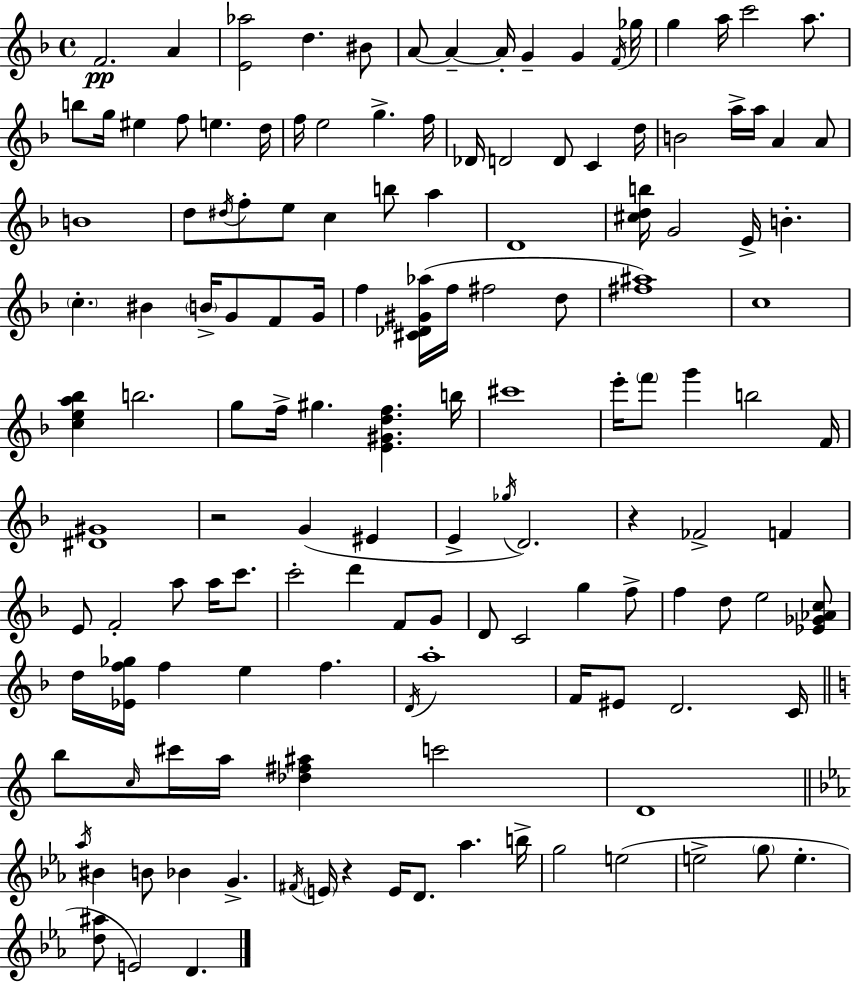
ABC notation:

X:1
T:
M:C
L:1/8
K:Dm
!pp!F6 A2 | [E_a]4 d3 ^B | A- !tenuto!A2- .A/2 !tenuto!G2 G2 {/F/2} _g/2 | g2 a/2 c'4 a3/2 |
=b g/2 ^e2 f =e3 d/2 | f/2 e4 !accent!g3 f/2 | _D/2 =D4 =D C2 =d/2 | =B4 !accent!a/2 a/2 A2 A |
=B8 | d {/^d/2} .f e c2 =b a2 | D8 | [^cd=b]/2 G4 !accent!E/2 .=B3 |
.c3 ^B2 !accent!=B/2 G F G/2 | f2 ([^C_D^G_a]/2 f/2 ^f4 =d | [^f^a]8) | c8 |
[ceab]2 =b6 | g !accent!f/2 ^g3 [E^Gdf]3 =b/2 | ^c'8 | .e'/2 f' g'2 =b4 F/2 |
[^D^G]8 | z4 (G2 ^E2 | !accent!E2 {/_g/2} D6) | z2 !accent!_F4 =F2 |
E .F4 a a/2 c'3/2 | .c'4 d'2 F G | D C4 g2 !accent!f | f2 d e4 [_E_G_Ac] |
d/2 [_Ef_g]/2 f2 =e2 f3 | {/D/2} .a8 | F/2 ^E D6 C/2 ||
K:Am
b {c/2} ^c'/2 a/2 [_d^f^a]2 =c'4 | D8 ||
K:Cm
{/a/2} ^B2 =B _B2 !accent!G3 | {/^F/2} =E/2 z2 =E/2 D3/2 a3 !accent!=b/2 | g4 (=e4 | !accent!=e4 g .=e3 |
[d^a] =E4) D3 |]